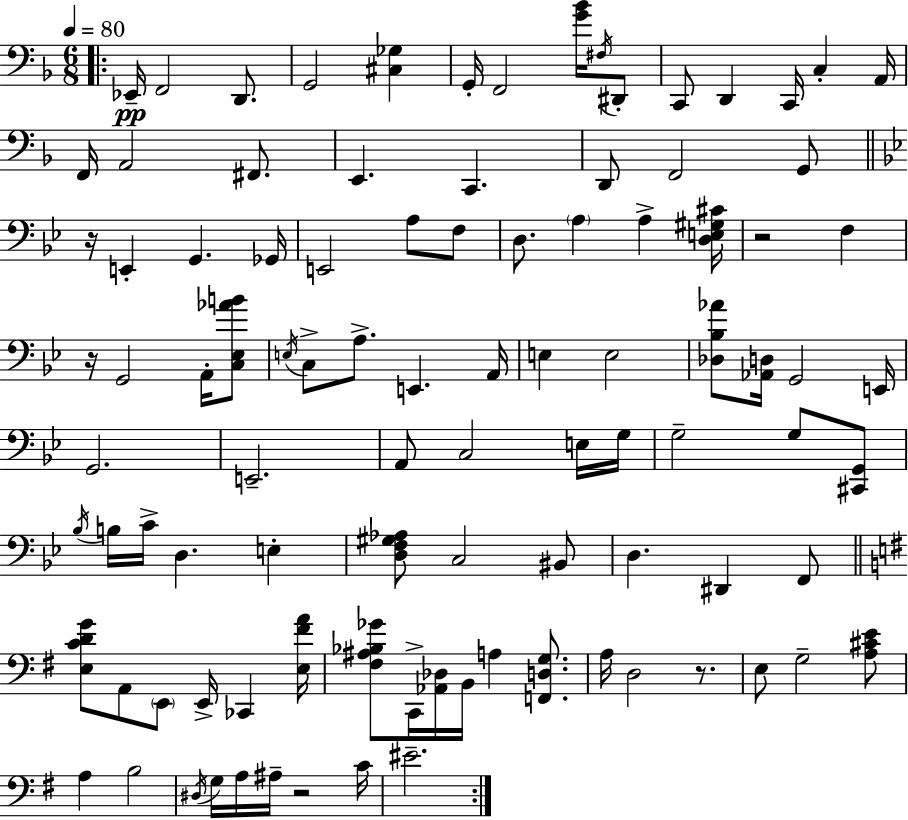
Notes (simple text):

Eb2/s F2/h D2/e. G2/h [C#3,Gb3]/q G2/s F2/h [G4,Bb4]/s {F#3/s} D#2/e C2/e D2/q C2/s C3/q A2/s F2/s A2/h F#2/e. E2/q. C2/q. D2/e F2/h G2/e R/s E2/q G2/q. Gb2/s E2/h A3/e F3/e D3/e. A3/q A3/q [D3,E3,G#3,C#4]/s R/h F3/q R/s G2/h A2/s [C3,Eb3,Ab4,B4]/e {E3/s} C3/e A3/e. E2/q. A2/s E3/q E3/h [Db3,Bb3,Ab4]/e [Ab2,D3]/s G2/h E2/s G2/h. E2/h. A2/e C3/h E3/s G3/s G3/h G3/e [C#2,G2]/e {Bb3/s} B3/s C4/s D3/q. E3/q [D3,F3,G#3,Ab3]/e C3/h B#2/e D3/q. D#2/q F2/e [E3,C4,D4,G4]/e A2/e E2/e E2/s Cb2/q [E3,F#4,A4]/s [F#3,A#3,Bb3,Gb4]/e C2/s [Ab2,Db3]/s B2/s A3/q [F2,D3,G3]/e. A3/s D3/h R/e. E3/e G3/h [A3,C#4,E4]/e A3/q B3/h {D#3/s} G3/s A3/s A#3/s R/h C4/s E#4/h.